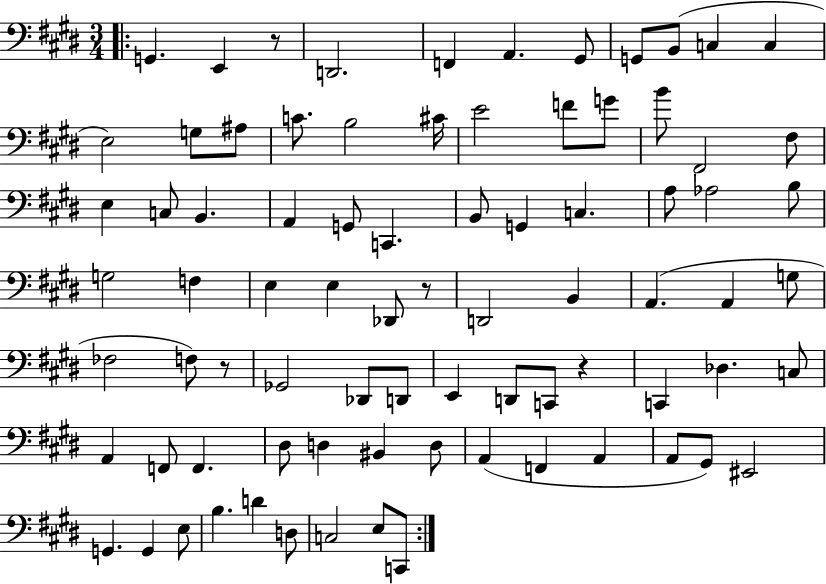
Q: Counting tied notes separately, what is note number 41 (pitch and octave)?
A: B2